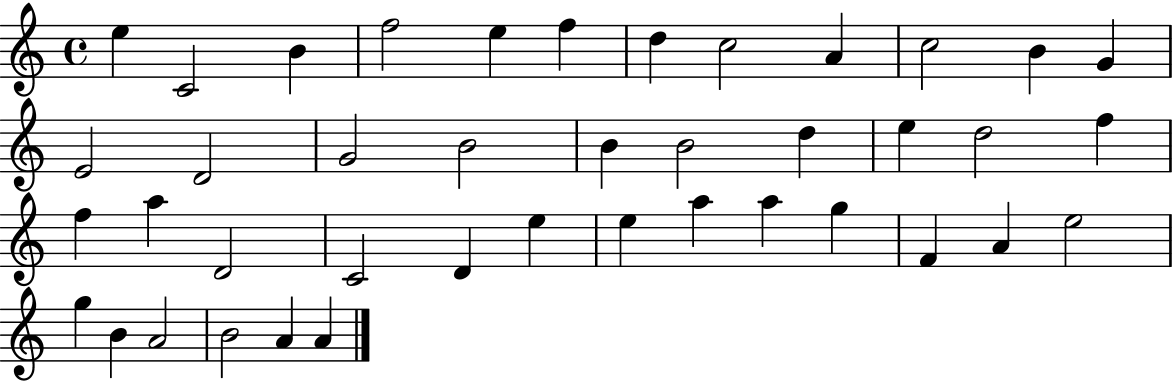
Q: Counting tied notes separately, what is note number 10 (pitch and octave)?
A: C5